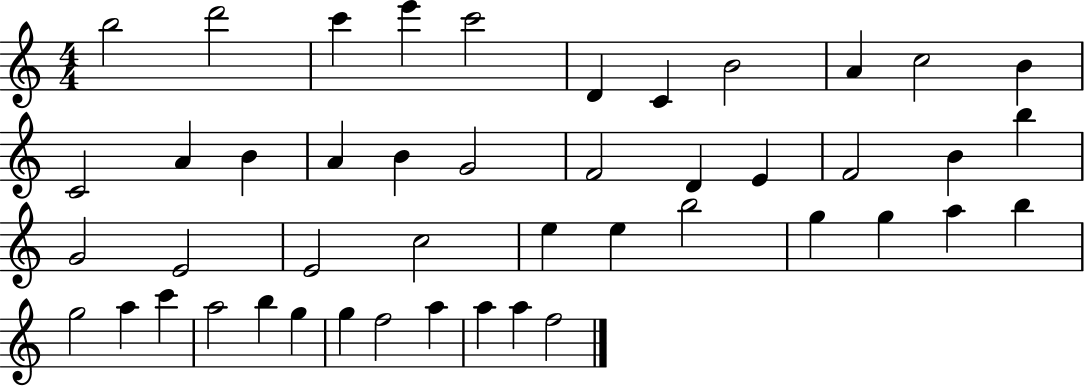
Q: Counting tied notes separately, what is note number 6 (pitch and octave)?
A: D4